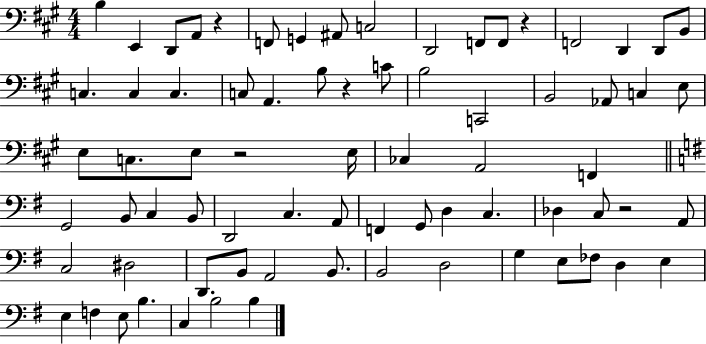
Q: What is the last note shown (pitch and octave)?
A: B3